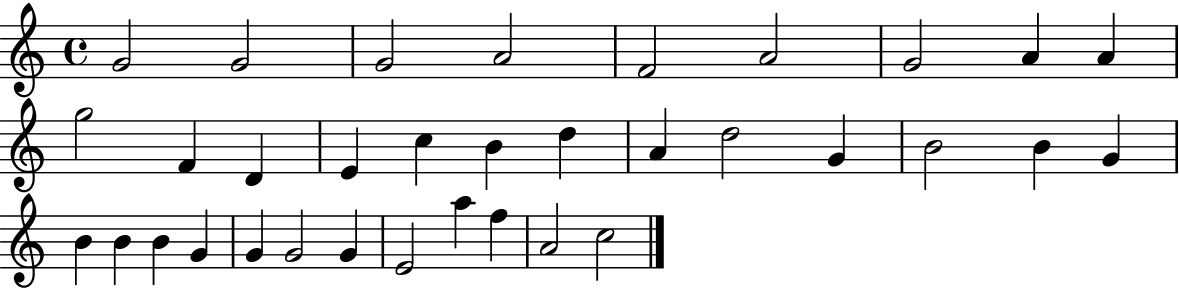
X:1
T:
M:C
L:1/8
K:C
G4 G4 | G4 A4 | F4 A4 | G4 A2 A2 |
g4 F2 D2 | E2 c2 B2 d2 | A2 d4 G2 | B4 B2 G2 |
B2 B2 B2 G2 | G2 G4 G2 | E4 a2 f2 | A4 c4 |]